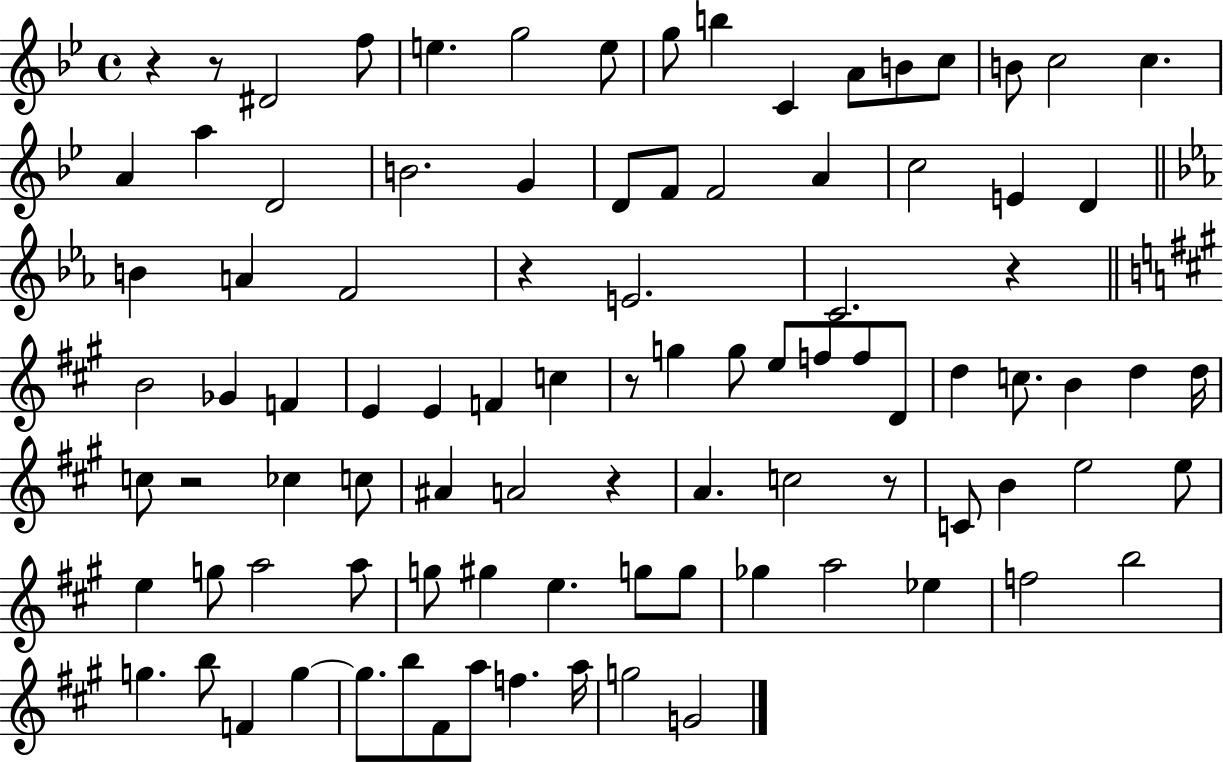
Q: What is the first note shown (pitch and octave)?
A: D#4